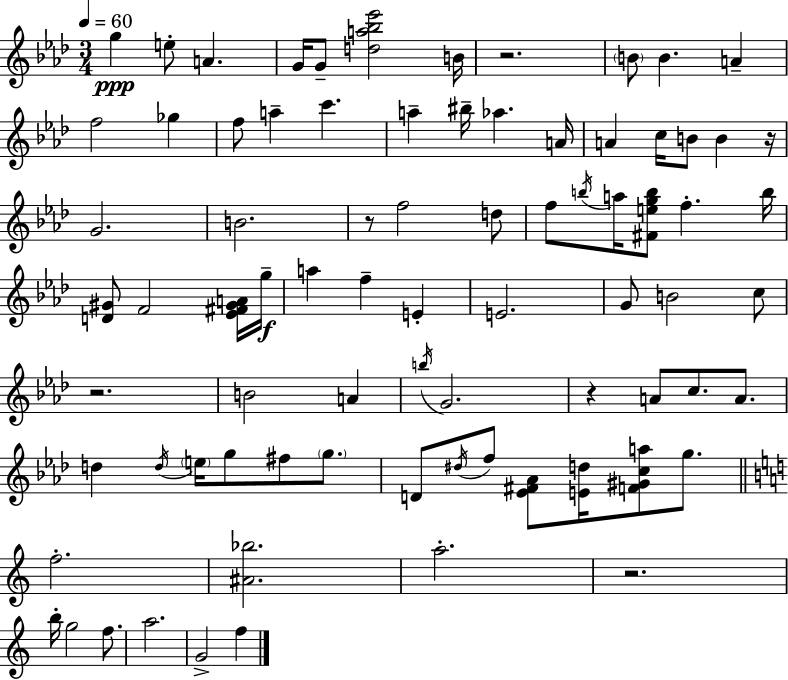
{
  \clef treble
  \numericTimeSignature
  \time 3/4
  \key f \minor
  \tempo 4 = 60
  g''4\ppp e''8-. a'4. | g'16 g'8-- <d'' a'' bes'' ees'''>2 b'16 | r2. | \parenthesize b'8 b'4. a'4-- | \break f''2 ges''4 | f''8 a''4-- c'''4. | a''4-- bis''16-- aes''4. a'16 | a'4 c''16 b'8 b'4 r16 | \break g'2. | b'2. | r8 f''2 d''8 | f''8 \acciaccatura { b''16 } a''16 <fis' e'' g'' b''>8 f''4.-. b''16 | \break <d' gis'>8 f'2 <ees' fis' gis' a'>16 g''16--\f | a''4 f''4-- e'4-. | e'2. | g'8 b'2 c''8 | \break r2. | b'2 a'4 | \acciaccatura { b''16 } g'2. | r4 a'8 c''8. a'8. | \break d''4 \acciaccatura { d''16 } \parenthesize e''16 g''8 fis''8 \parenthesize g''8. | d'8 \acciaccatura { dis''16 } f''8 <ees' fis' aes'>8 <e' d''>16 <f' gis' c'' a''>8 g''8. | \bar "||" \break \key c \major f''2.-. | <ais' bes''>2. | a''2.-. | r2. | \break b''16-. g''2 f''8. | a''2. | g'2-> f''4 | \bar "|."
}